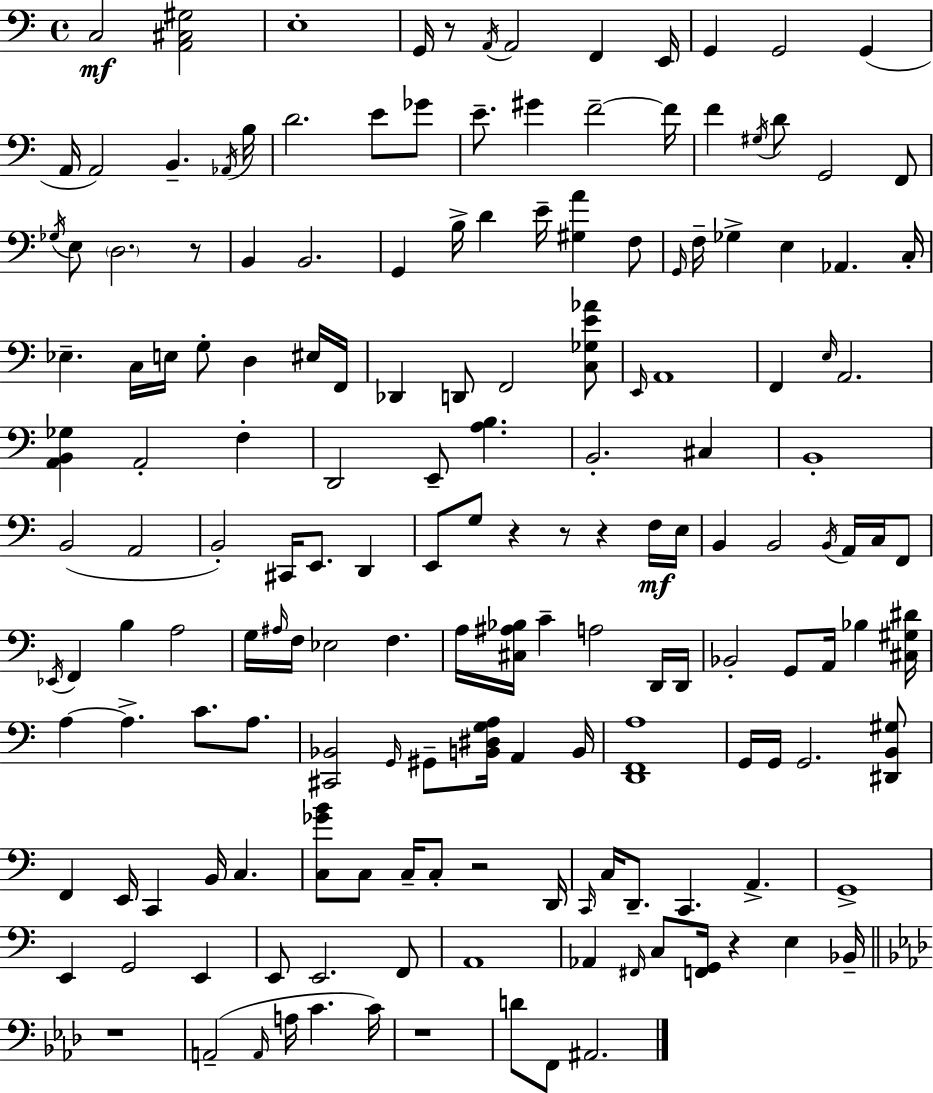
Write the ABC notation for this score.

X:1
T:
M:C
L:1/8
K:Am clef=bass
!mf!C,4 [A,,^C,^G,]4 | .E,8 | G,,/2 z {/A,,/2} A,,4 F,,2 E,,/2 | G,,2 G,,4 (G,,2 |
A,,/2 A,,4) !tenuto!B,,3 {/_A,,/2} B,/2 | D6 E _G | !tenuto!E3/2 ^G2 !tenuto!F4- F/2 | F2 {/^G,/2} D =G,,4 F,, |
{/_G,/2} E, D,6 z | B,,2 B,,6 | G,,2 !accent!B,/2 D2 !tenuto!E/2 [^G,A]2 F, | {G,,/2} !tenuto!F,/2 !accent!_G,2 E,2 _A,,3 .C,/2 |
!tenuto!_E,3 C,/2 =E,/2 .G, D,2 ^E,/2 F,,/2 | _D,,2 =D,, F,,4 [C,_G,E_A] | {E,,/2} A,,8 | F,,2 {E,/2} A,,6 |
[A,,B,,_G,]2 .A,,4 .F,2 | D,,4 !tenuto!E,, [A,B,]3 | .B,,6 ^C,2 | .B,,8 |
(B,,4 A,,4 | .B,,4) ^C,,/2 E,,3/2 D,,2 | E,, G, z2 z z2 !mf!F,/2 E,/2 | B,,2 B,,4 {/B,,/2} A,,/2 C,/2 F,, |
{/_E,,/2} F,,2 B,2 A,4 | G,/2 {^A,/2} F,/2 _E,4 F,3 | A,/2 [^C,^A,_B,]/2 !tenuto!=C2 =A,4 D,,/2 D,,/2 | ._B,,4 G,, A,,/2 _B,2 [^C,^G,^D]/2 |
A,2- !accent!A,3 C3/2 A,3/2 | [^C,,_B,,]4 {G,,/2} !tenuto!^G,, [=B,,^D,=G,A,]/2 A,,2 =B,,/2 | [D,,F,,A,]8 | G,,/2 G,,/2 G,,6 [^D,,B,,^G,] |
F,,2 E,,/2 C,,2 B,,/2 C,3 | [C,_GB] C, !tenuto!C,/2 .C, z4 D,,/2 | {C,,/2} C,/2 !tenuto!D,,3/2 C,,3 !accent!A,,3 | !accent!G,,8 |
E,,2 G,,4 E,,2 | E,, E,,6 F,, | A,,8 | _A,,2 {^F,,/2} C, [=F,,G,,]/2 z2 E,2 !tenuto!_B,,/2 ||
K:Fm clef=bass
z8 | (!tenuto!=A,,4 {=A,,/2} =A,/2 C3 C/2) | z8 | =D F,, ^A,,6 |]